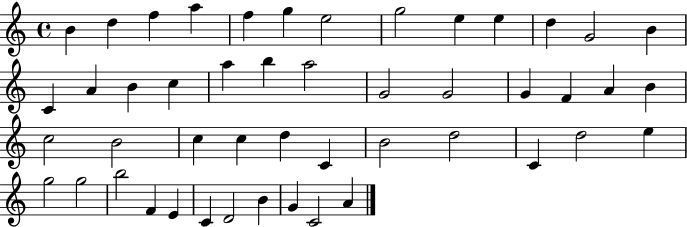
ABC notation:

X:1
T:
M:C
L:1/8
K:C
B2 d2 f2 a2 | f2 g2 e4 | g4 e2 e2 | d2 G4 B2 |
C2 A2 B2 c2 | a2 b2 a4 | G4 G4 | G2 F2 A2 B2 |
c4 B4 | c2 c2 d2 C2 | B4 d4 | C2 d4 e2 |
g4 g4 | b4 F2 E2 | C2 D4 B2 | G2 C4 A2 |]